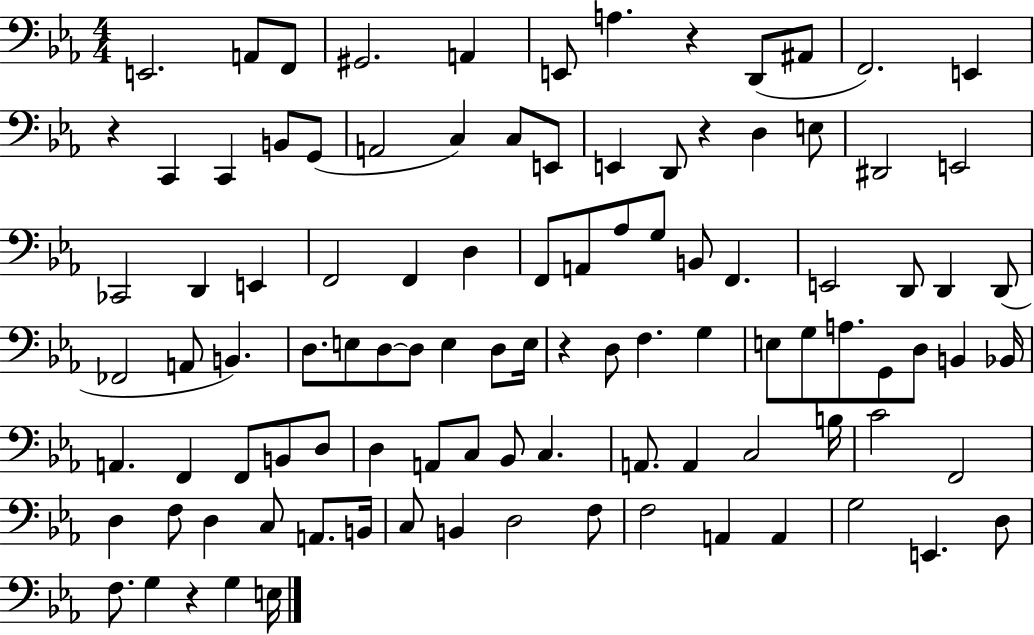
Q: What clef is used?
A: bass